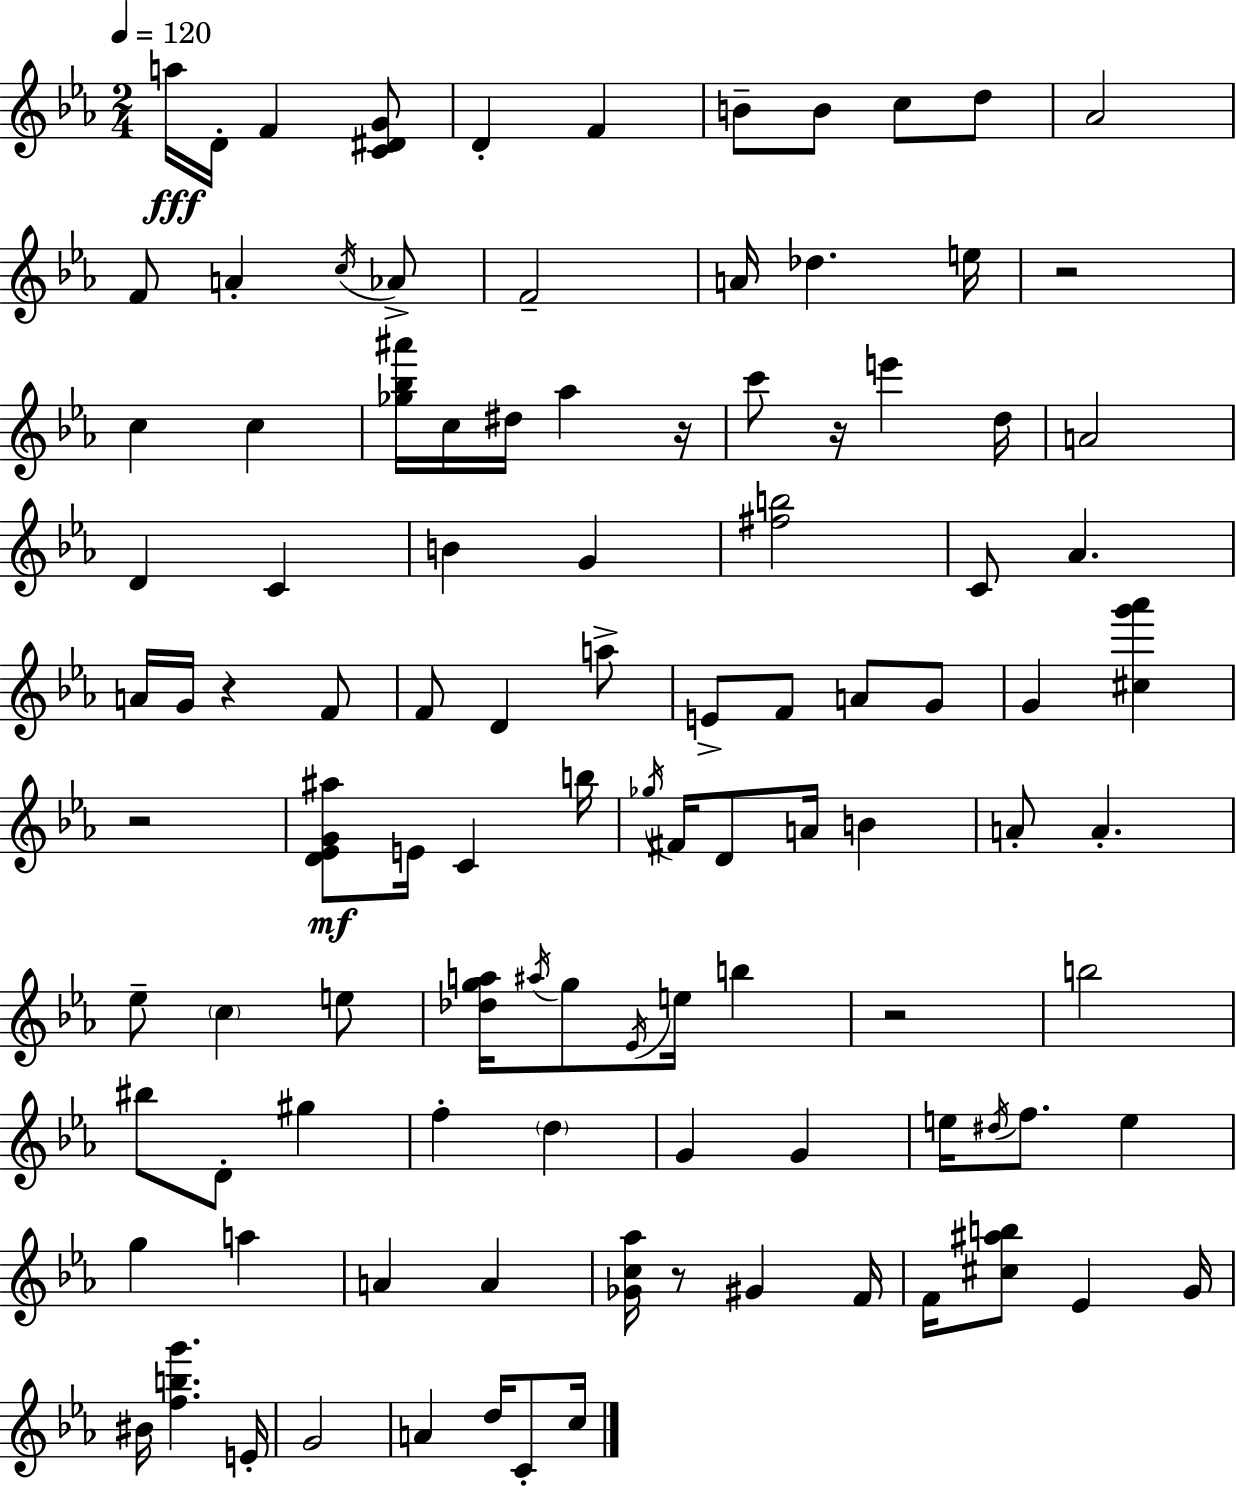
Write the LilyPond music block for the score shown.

{
  \clef treble
  \numericTimeSignature
  \time 2/4
  \key c \minor
  \tempo 4 = 120
  a''16\fff d'16-. f'4 <c' dis' g'>8 | d'4-. f'4 | b'8-- b'8 c''8 d''8 | aes'2 | \break f'8 a'4-. \acciaccatura { c''16 } aes'8-> | f'2-- | a'16 des''4. e''16 | r2 | \break c''4 c''4 | <ges'' bes'' ais'''>16 c''16 dis''16 aes''4 r16 | c'''8 r16 e'''4 d''16 | a'2 | \break d'4 c'4 | b'4 g'4 | <fis'' b''>2 | c'8 aes'4. | \break a'16 g'16 r4 f'8 | f'8 d'4 a''8-> | e'8-> f'8 a'8 g'8 | g'4 <cis'' g''' aes'''>4 | \break r2 | <d' ees' g' ais''>8\mf e'16 c'4 b''16 | \acciaccatura { ges''16 } fis'16 d'8 a'16 b'4 | a'8-. a'4.-. | \break ees''8-- \parenthesize c''4 e''8 | <des'' g'' a''>16 \acciaccatura { ais''16 } g''8 \acciaccatura { ees'16 } e''16 b''4 | r2 | b''2 | \break bis''8 d'8-. gis''4 | f''4-. \parenthesize d''4 | g'4 g'4 | e''16 \acciaccatura { dis''16 } f''8. e''4 | \break g''4 a''4 | a'4 a'4 | <ges' c'' aes''>16 r8 gis'4 f'16 | f'16 <cis'' ais'' b''>8 ees'4 g'16 | \break bis'16 <f'' b'' g'''>4. e'16-. | g'2 | a'4 d''16 c'8-. c''16 | \bar "|."
}